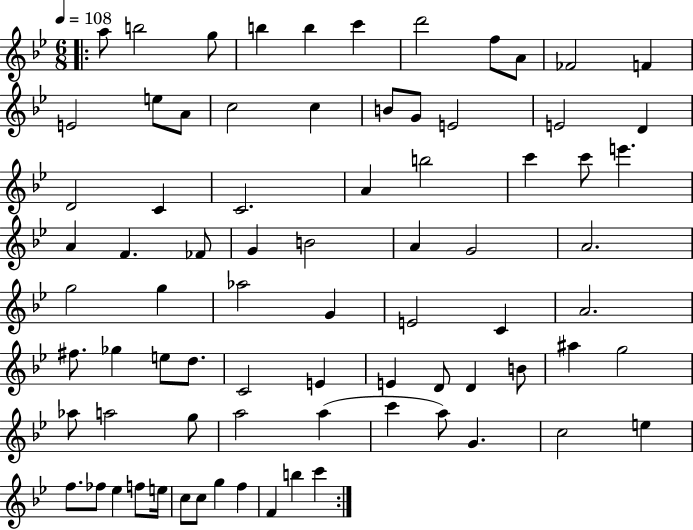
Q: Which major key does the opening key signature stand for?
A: Bb major